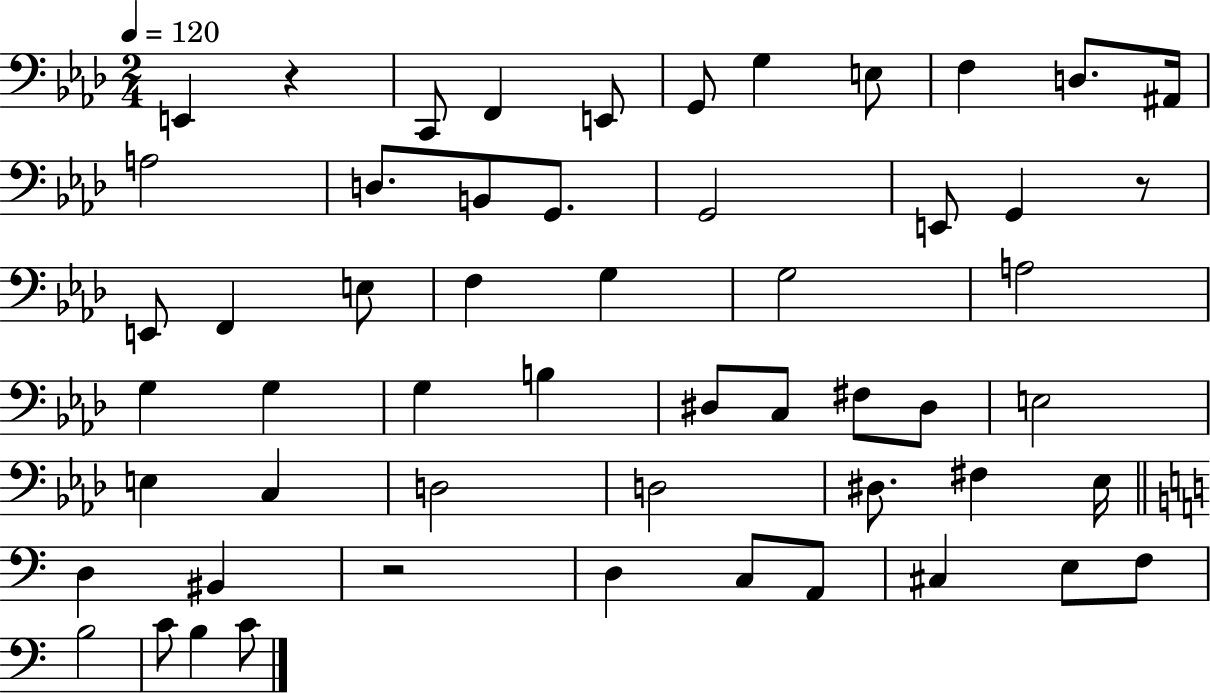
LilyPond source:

{
  \clef bass
  \numericTimeSignature
  \time 2/4
  \key aes \major
  \tempo 4 = 120
  e,4 r4 | c,8 f,4 e,8 | g,8 g4 e8 | f4 d8. ais,16 | \break a2 | d8. b,8 g,8. | g,2 | e,8 g,4 r8 | \break e,8 f,4 e8 | f4 g4 | g2 | a2 | \break g4 g4 | g4 b4 | dis8 c8 fis8 dis8 | e2 | \break e4 c4 | d2 | d2 | dis8. fis4 ees16 | \break \bar "||" \break \key a \minor d4 bis,4 | r2 | d4 c8 a,8 | cis4 e8 f8 | \break b2 | c'8 b4 c'8 | \bar "|."
}